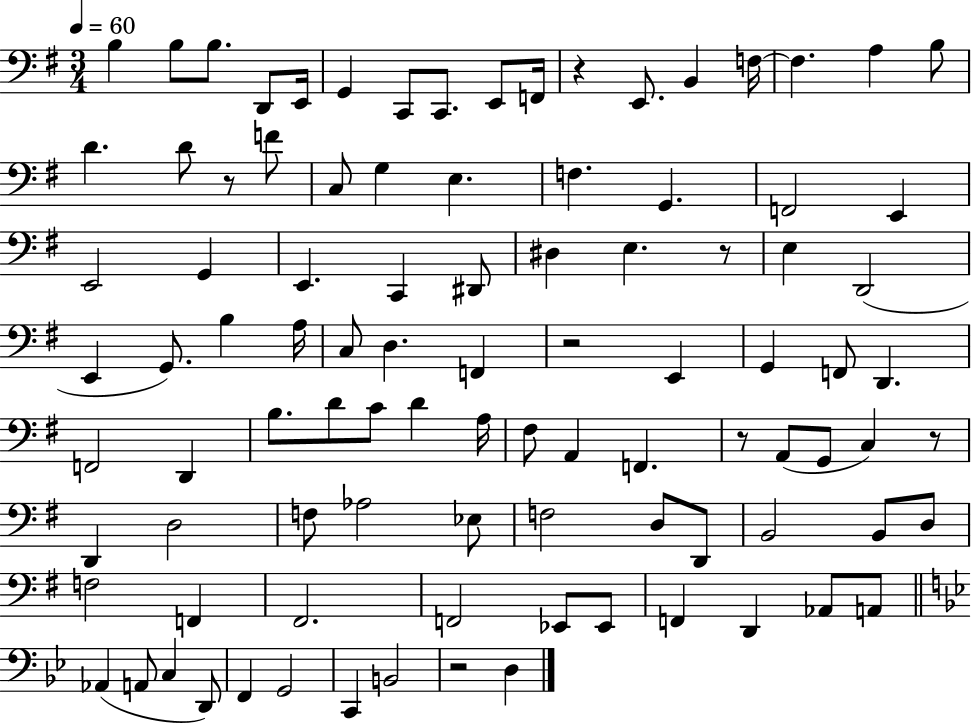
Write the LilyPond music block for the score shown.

{
  \clef bass
  \numericTimeSignature
  \time 3/4
  \key g \major
  \tempo 4 = 60
  b4 b8 b8. d,8 e,16 | g,4 c,8 c,8. e,8 f,16 | r4 e,8. b,4 f16~ | f4. a4 b8 | \break d'4. d'8 r8 f'8 | c8 g4 e4. | f4. g,4. | f,2 e,4 | \break e,2 g,4 | e,4. c,4 dis,8 | dis4 e4. r8 | e4 d,2( | \break e,4 g,8.) b4 a16 | c8 d4. f,4 | r2 e,4 | g,4 f,8 d,4. | \break f,2 d,4 | b8. d'8 c'8 d'4 a16 | fis8 a,4 f,4. | r8 a,8( g,8 c4) r8 | \break d,4 d2 | f8 aes2 ees8 | f2 d8 d,8 | b,2 b,8 d8 | \break f2 f,4 | fis,2. | f,2 ees,8 ees,8 | f,4 d,4 aes,8 a,8 | \break \bar "||" \break \key g \minor aes,4( a,8 c4 d,8) | f,4 g,2 | c,4 b,2 | r2 d4 | \break \bar "|."
}